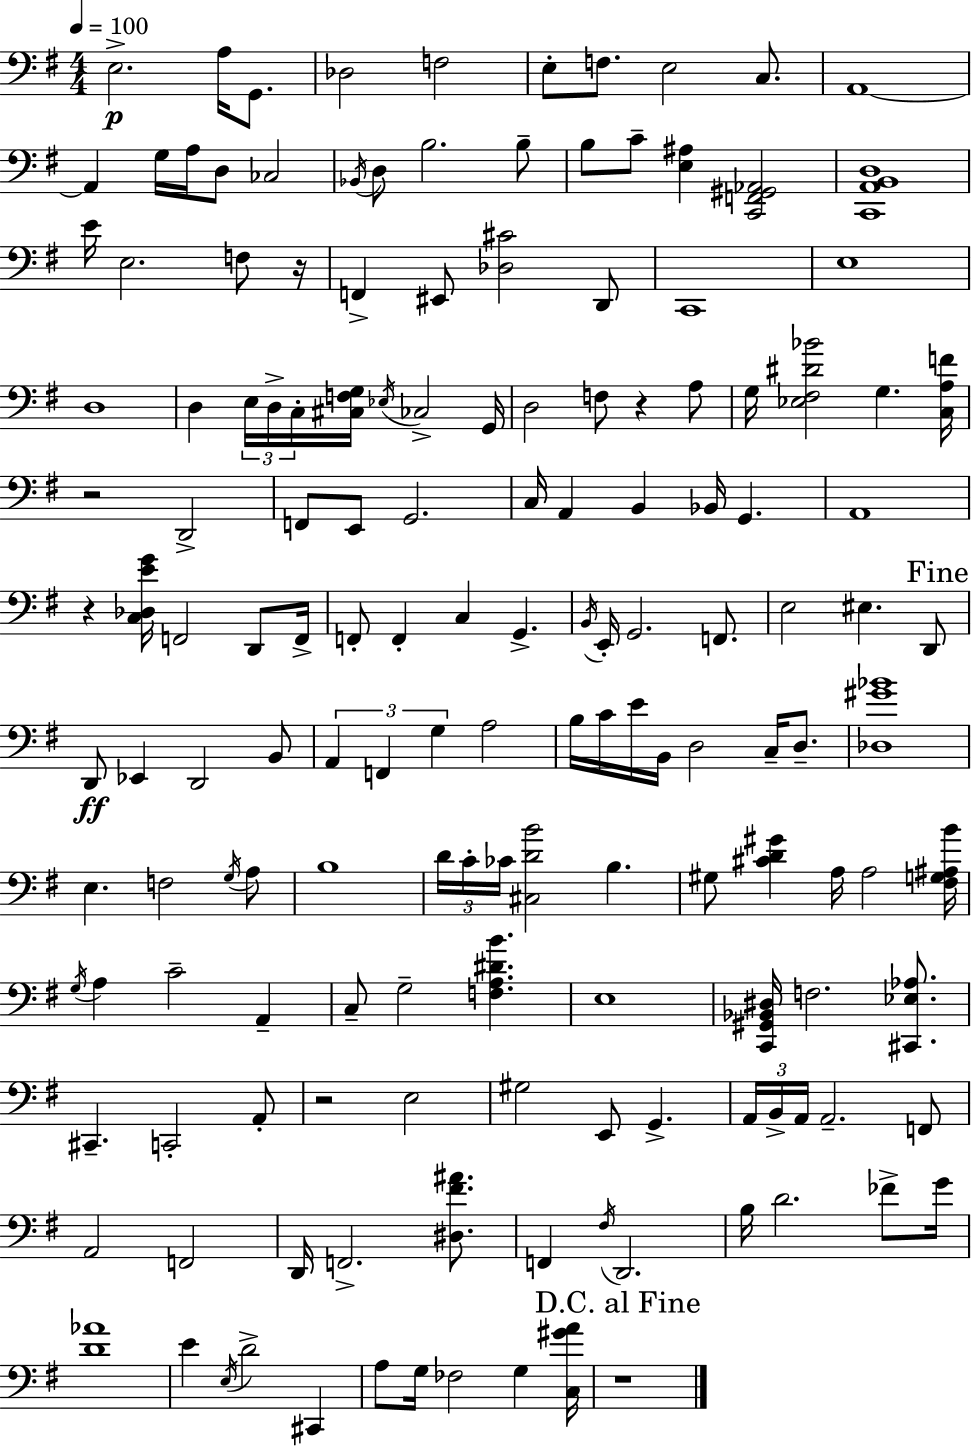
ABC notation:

X:1
T:
M:4/4
L:1/8
Q:1/4=100
K:G clef=bass
!p!!accent!E,6 A,/2 G,,3/2 | _D,4 =F,4 | .E, =F,3/2 E,4 C,3/2 | A,,8- |
A,,2 G,/2 A,/2 D, _C,4 | {/_B,,/2} D, =B,6 !tenuto!=B, | B, !tenuto!C [E,^A,]2 [C,,=F,,^G,,_A,,]4 | [C,,A,,B,,D,]8 |
E/2 E,6 =F, z/2 | !accent!=F,,2 ^E,, [_D,^C]4 =D,, | C,,8 | E,8 |
D,8 | D,2 (3E,/2 !accent!D,/2 .C,/2 [^C,=F,G,]/2 {/_E,/2} !accent!_C,4 G,,/2 | D,4 =F, z2 A, | G,/2 [_E,F,^D_B]4 G,3 [C,A,=F]/2 |
z4 !accent!D,,4 | =F,, E,, G,,6 | C,/2 A,,2 B,,2 _B,,/2 G,,3 | A,,8 |
z2 [C,_D,EG]/2 =F,,4 =D,, !accent!=F,,/2 | .=F,, .=F,,2 C,2 !accent!G,,3 | {/B,,/2} .E,,/2 G,,6 =F,,3/2 | E,4 ^E,3 D,, "^Fine"|
!ff!D,, _E,,2 D,,4 B,, | (3A,,2 =F,,2 G,2 A,4 | B,/2 C/2 E/2 B,,/2 D,4 !tenuto!C,/2 !tenuto!D,3/2 | [_D,^G_B]8 |
E,3 =F,4 {/G,/2} A, | B,8 | (3D/2 .C/2 _C/2 [^C,DB]4 B,3 | ^G, [^CD^G]2 A,/2 A,4 [F,=G,^A,B]/2 |
{/G,/2} A,2 !tenuto!C4 !tenuto!A,,2 | !tenuto!C, !tenuto!G,4 [=F,A,^DB]3 | E,8 | [C,,^G,,_B,,^D,]/2 =F,6 [^C,,_E,_A,]3/2 |
!tenuto!^C,,3 .=C,,4 .A,, | z4 E,4 | ^G,4 E,, !accent!=G,,3 | (3A,,/2 !accent!B,,/2 A,,/2 !tenuto!A,,6 =F,, |
A,,4 =F,,4 | D,,/2 !accent!=F,,6 [^D,^F^A]3/2 | =F,,2 {/^F,/2} D,,6 | B,/2 D6 !accent!_F G/2 |
[D_A]8 | E2 {/E,/2} !accent!D4 ^C,,2 | A, G,/2 _F,4 G,2 [C,^GA]/2 | z8 "^D.C. al Fine"|]